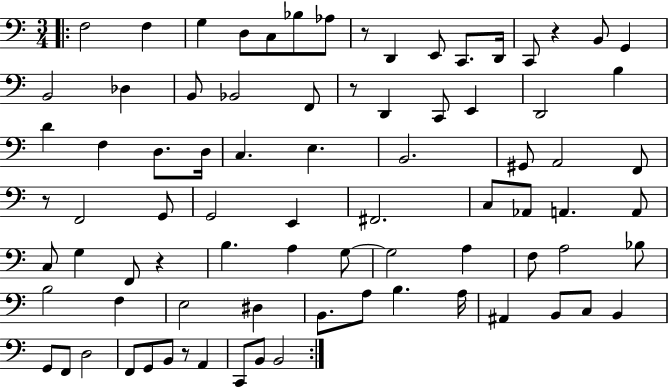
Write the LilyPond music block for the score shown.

{
  \clef bass
  \numericTimeSignature
  \time 3/4
  \key c \major
  \repeat volta 2 { \bar ".|:" f2 f4 | g4 d8 c8 bes8 aes8 | r8 d,4 e,8 c,8. d,16 | c,8 r4 b,8 g,4 | \break b,2 des4 | b,8 bes,2 f,8 | r8 d,4 c,8 e,4 | d,2 b4 | \break d'4 f4 d8. d16 | c4. e4. | b,2. | gis,8 a,2 f,8 | \break r8 f,2 g,8 | g,2 e,4 | fis,2. | c8 aes,8 a,4. a,8 | \break c8 g4 f,8 r4 | b4. a4 g8~ | g2 a4 | f8 a2 bes8 | \break b2 f4 | e2 dis4 | b,8. a8 b4. a16 | ais,4 b,8 c8 b,4 | \break g,8 f,8 d2 | f,8 g,8 b,8 r8 a,4 | c,8 b,8 b,2 | }
}